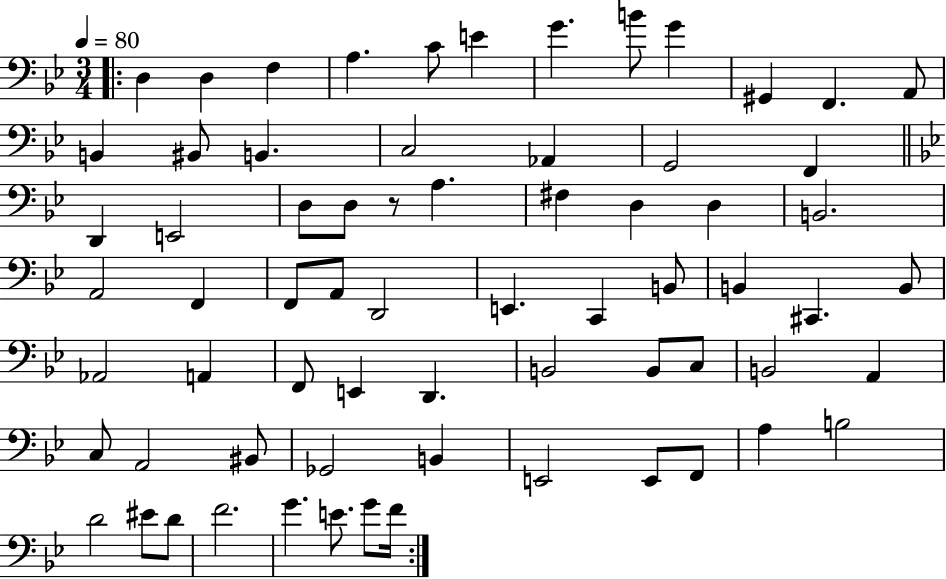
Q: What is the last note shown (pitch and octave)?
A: F4